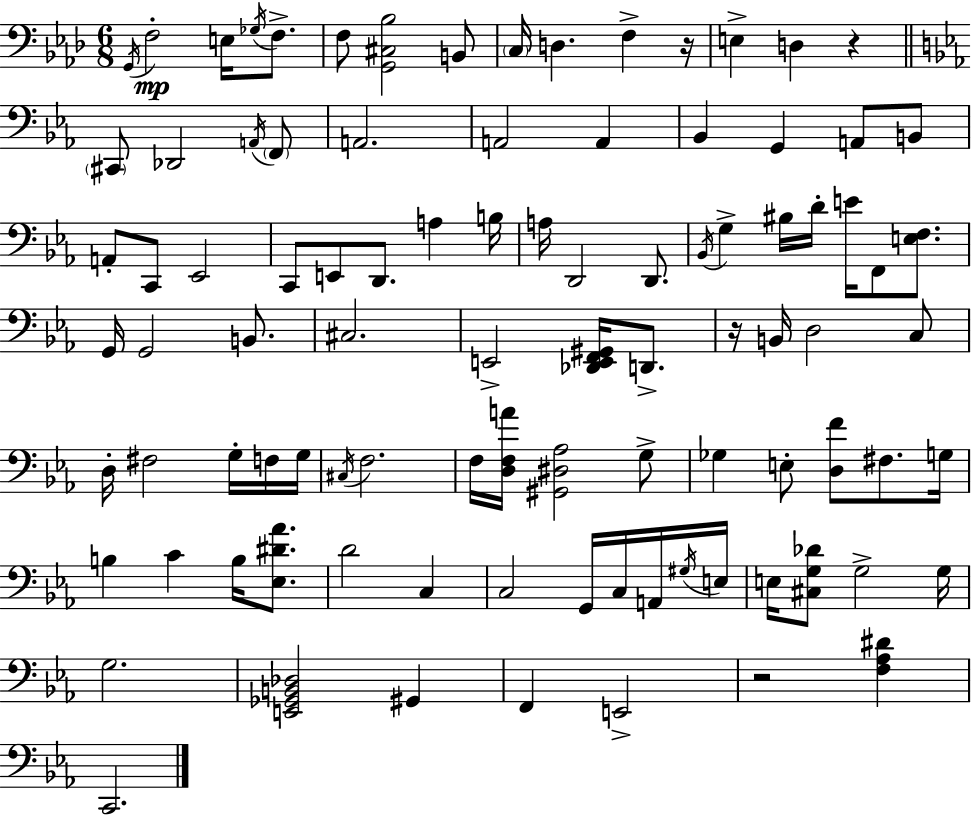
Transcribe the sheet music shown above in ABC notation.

X:1
T:
M:6/8
L:1/8
K:Fm clef=bass
{/G,,/2} !mp!.F,4 =E,/2 {/_G,/2} !accent!F,3/2 | F, [G,,^C,B,]4 =B,, | C,/2 =D,3 !accent!F,2 z/2 | !accent!=E,2 =D,2 z2 ||
K:Eb clef=bass
^C,, _D,,4 {/=A,,/2} F,, | =A,,6 | =A,,4 =A,,2 | B,,2 G,,2 =A,, =B,, |
.=A,, C,, E,,4 | C,, =E,, D,,3/2 =A,2 =B,/2 | =A,/2 D,,4 D,,3/2 | {/B,,/2} !accent!G,2 ^B,/2 .D/2 =E/2 F,, [=E,F,]3/2 |
G,,/2 G,,4 =B,,3/2 | ^C,6 | !accent!=E,,4 [_D,,=E,,F,,^G,,]/2 !accent!=D,,3/2 | z/2 =B,,/2 D,4 C, |
.D,/2 ^F,4 .G,/2 =F,/2 G,/2 | {/^C,/2} F,6 | F,/2 [D,F,=A]/2 [^G,,^D,_A,]4 !accent!=G, | _G,2 .=E, [D,F] ^F,3/2 =G,/2 |
=B,2 C2 =B,/2 [E,^DA]3/2 | D4 C,2 | C,4 G,,/2 C,/2 =A,,/2 {/^G,/2} =E,/2 | =E,/2 [^C,G,_D] !accent!G,4 G,/2 |
G,6 | [=E,,_G,,=B,,_D,]4 ^G,,2 | F,,2 !accent!=E,,4 | z4 [F,A,^D]2 |
C,,6 |]